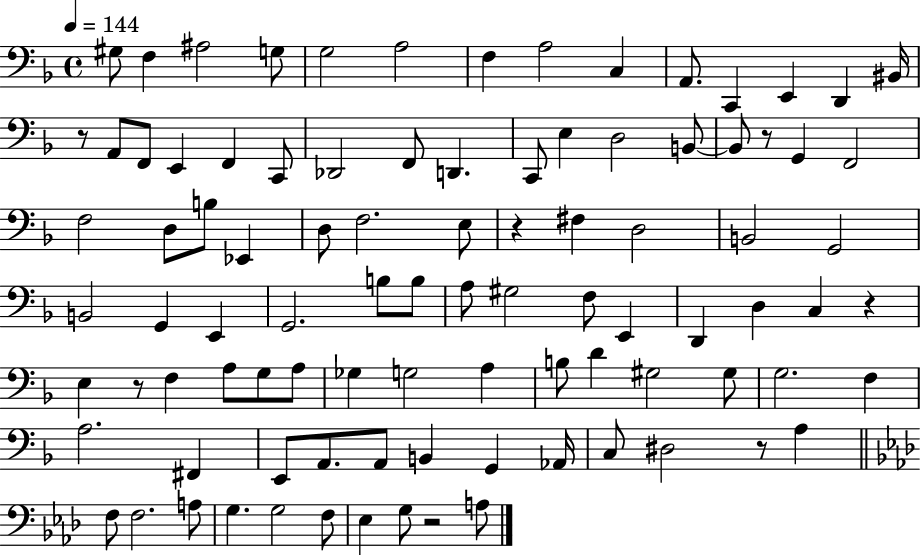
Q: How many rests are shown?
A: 7